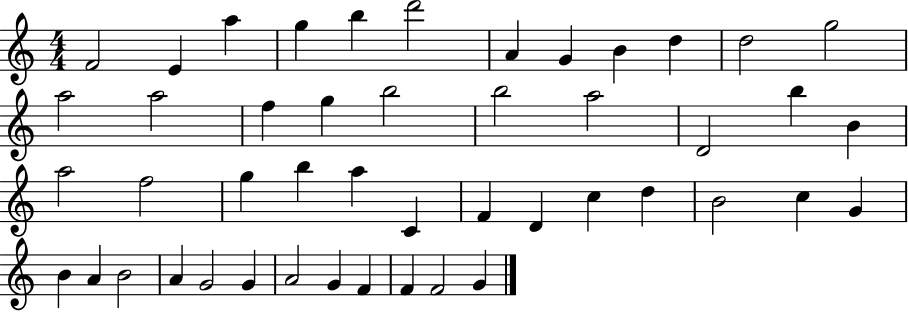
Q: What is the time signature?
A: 4/4